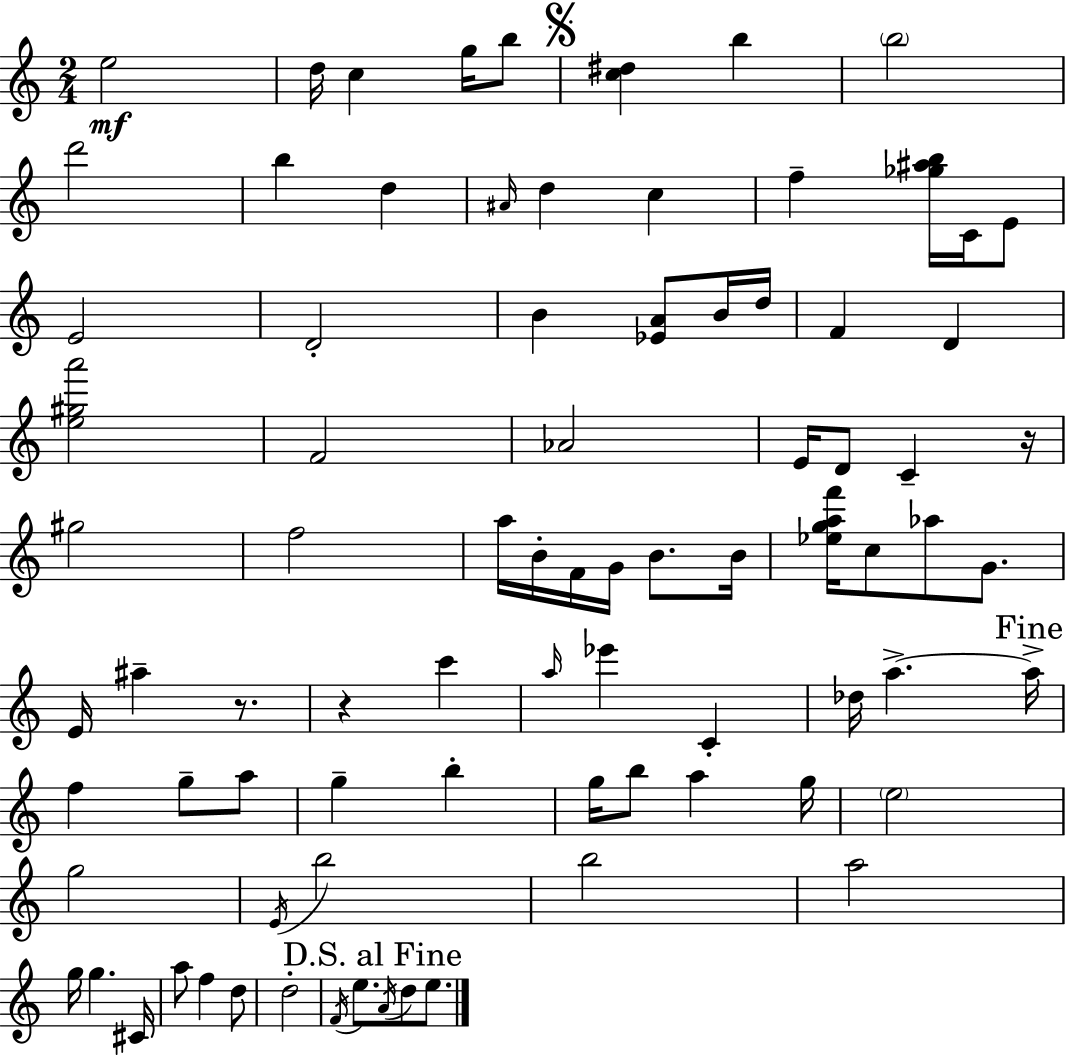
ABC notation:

X:1
T:
M:2/4
L:1/8
K:C
!mf!e4 | d/2 c2 g/2 b !segno!| [c^d]2 b2 | b4 |
d'4 | b2 d2 | {^A/2} d2 c2 | !tenuto!f2 [_g^ab]/2 C/2 E |
E4 | .D4 | B2 [_EA] B/2 d/2 | F2 D2 |
[e^ga']4 | F4 | _A4 | E/2 D !tenuto!C2 z/2 |
^g4 | f4 | a/2 .B/2 F/2 G/2 B3/2 B/2 | [_egaf']/2 c _a G3/2 |
E/2 !tenuto!^a2 z3/2 | z2 c'2 | {a/2} _e'2 .C2 | _d/2 !accent!a3- !accent!a/2 "^Fine"|
f2 !tenuto!g a | !tenuto!g2 .b2 | g/2 b a2 g/2 | e4 |
g4 | {/E/2} b4 | b4 | a4 |
g/2 g3 ^C/2 | a f2 d | .d4 | {/F/2} e3/2 {/A/2} d e3/2 "^D.S. al Fine"|]